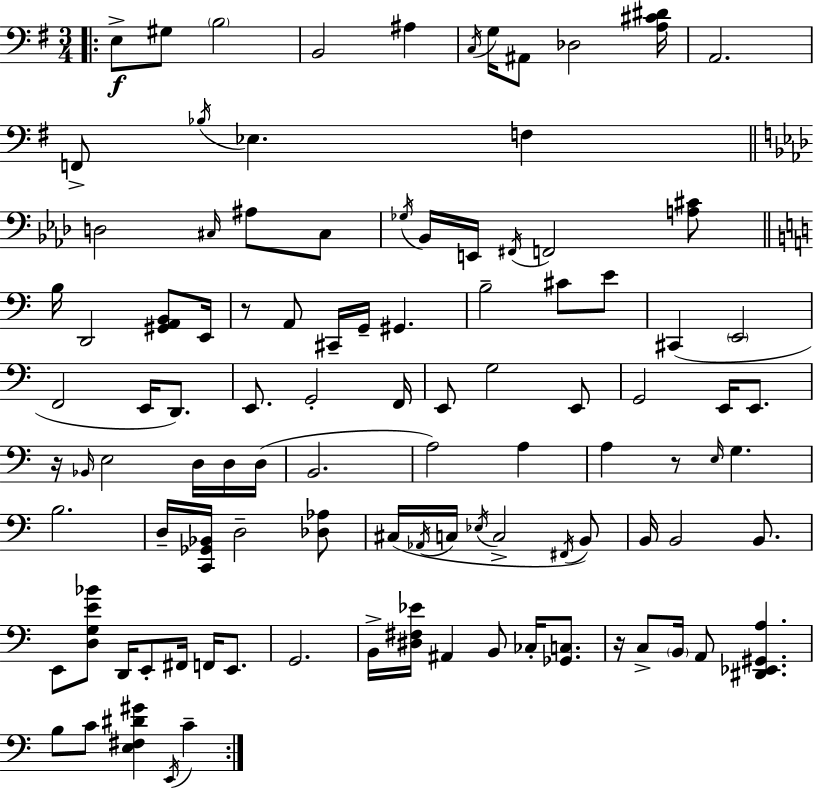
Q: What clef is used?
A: bass